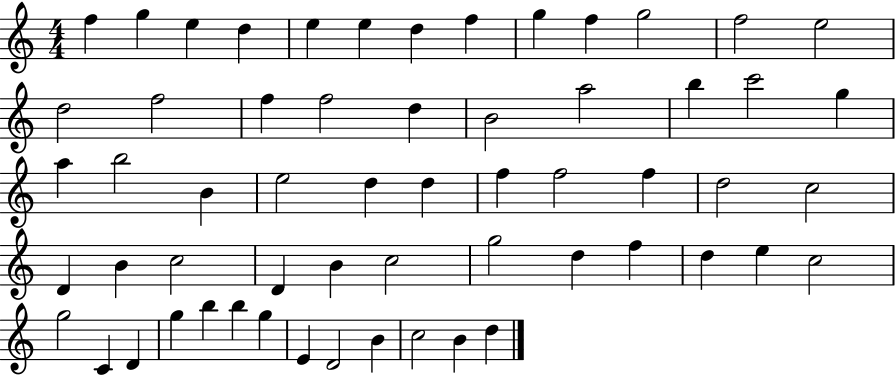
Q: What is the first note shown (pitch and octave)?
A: F5